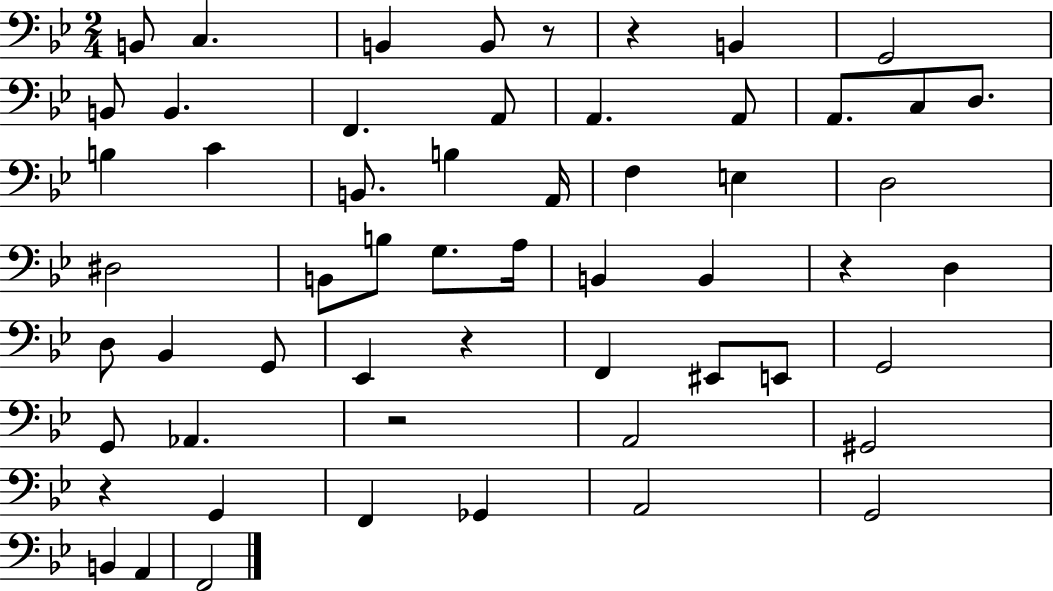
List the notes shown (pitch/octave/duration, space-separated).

B2/e C3/q. B2/q B2/e R/e R/q B2/q G2/h B2/e B2/q. F2/q. A2/e A2/q. A2/e A2/e. C3/e D3/e. B3/q C4/q B2/e. B3/q A2/s F3/q E3/q D3/h D#3/h B2/e B3/e G3/e. A3/s B2/q B2/q R/q D3/q D3/e Bb2/q G2/e Eb2/q R/q F2/q E#2/e E2/e G2/h G2/e Ab2/q. R/h A2/h G#2/h R/q G2/q F2/q Gb2/q A2/h G2/h B2/q A2/q F2/h